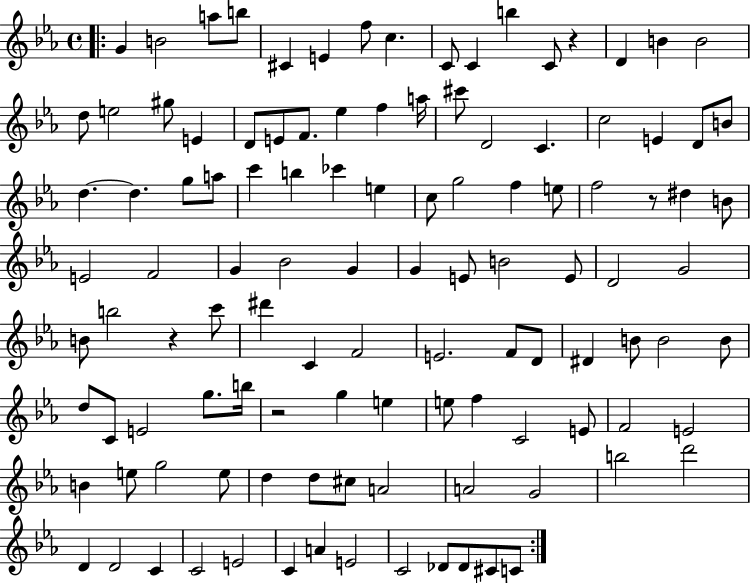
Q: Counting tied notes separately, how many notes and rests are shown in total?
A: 113